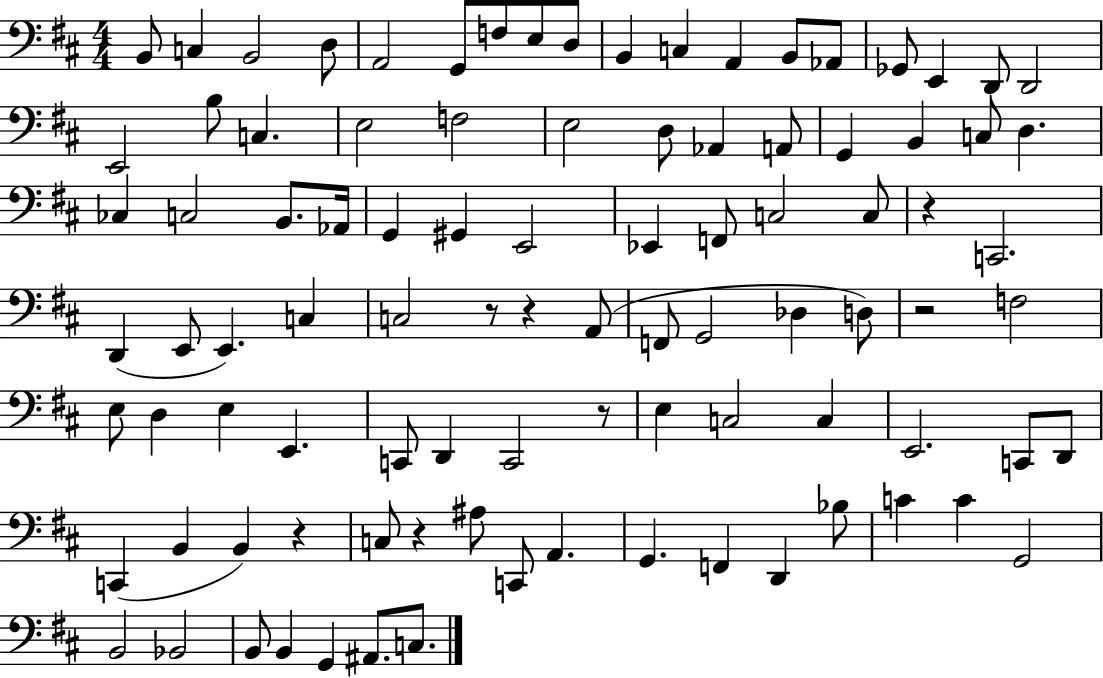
B2/e C3/q B2/h D3/e A2/h G2/e F3/e E3/e D3/e B2/q C3/q A2/q B2/e Ab2/e Gb2/e E2/q D2/e D2/h E2/h B3/e C3/q. E3/h F3/h E3/h D3/e Ab2/q A2/e G2/q B2/q C3/e D3/q. Cb3/q C3/h B2/e. Ab2/s G2/q G#2/q E2/h Eb2/q F2/e C3/h C3/e R/q C2/h. D2/q E2/e E2/q. C3/q C3/h R/e R/q A2/e F2/e G2/h Db3/q D3/e R/h F3/h E3/e D3/q E3/q E2/q. C2/e D2/q C2/h R/e E3/q C3/h C3/q E2/h. C2/e D2/e C2/q B2/q B2/q R/q C3/e R/q A#3/e C2/e A2/q. G2/q. F2/q D2/q Bb3/e C4/q C4/q G2/h B2/h Bb2/h B2/e B2/q G2/q A#2/e. C3/e.